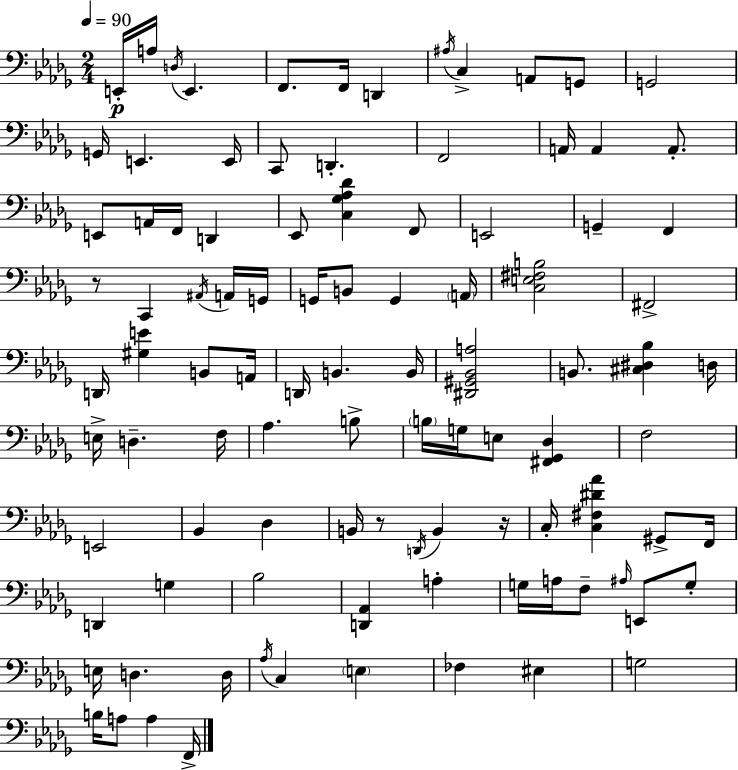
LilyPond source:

{
  \clef bass
  \numericTimeSignature
  \time 2/4
  \key bes \minor
  \tempo 4 = 90
  e,16-.\p a16 \acciaccatura { d16 } e,4. | f,8. f,16 d,4 | \acciaccatura { ais16 } c4-> a,8 g,8 | g,2 | \break g,16 e,4. e,16 | c,8 d,4.-. | f,2 | a,16 a,4 a,8.-. | \break e,8 a,16 f,16 d,4 | ees,8 <c ges aes des'>4 f,8 | e,2 | g,4-- f,4 | \break r8 c,4 \acciaccatura { ais,16 } a,16 g,16 | g,16 b,8 g,4 \parenthesize a,16 | <c e fis b>2 | fis,2-> | \break d,16 <gis e'>4 b,8 a,16 | d,16 b,4. b,16 | <dis, gis, bes, a>2 | b,8. <cis dis bes>4 d16 | \break e16-> d4.-- f16 | aes4. b8-> | \parenthesize b16 g16 e8 <fis, ges, des>4 | f2 | \break e,2 | bes,4 des4 | b,16 r8 \acciaccatura { d,16 } b,4 r16 | c16-. <c fis dis' aes'>4 gis,8-> f,16 | \break d,4 g4 | bes2 | <d, aes,>4 a4-. | g16 a16 f8-- \grace { ais16 } e,8 g8-. | \break e16 d4. d16 | \acciaccatura { aes16 } c4 \parenthesize e4 | fes4 eis4 | g2 | \break b16 a8 a4 f,16-> | \bar "|."
}